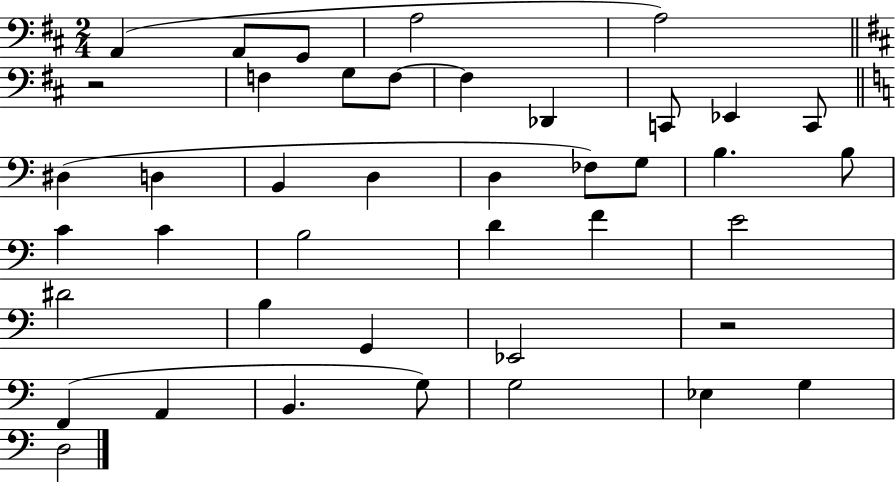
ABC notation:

X:1
T:
M:2/4
L:1/8
K:D clef=bass
(A,,2 A,, G,, | A,4 | A,4) ||
K:D clef=bass
z4 | =F,2 G, =F,- | =F,2 _D,,2 | =C,, _E,,2 =C,, ||
K:C clef=bass
(^D,2 =D,2 | B,,2 D,2 | D,2 _F,) G, | B,3 B, |
C2 C2 | B,4 | D2 F2 | E4 |
^D4 | B,2 G,,2 | _E,,4 | z4 |
(F,,2 A,,2 | B,,3 G,) | G,4 | _E,2 G,2 |
D,4 |]